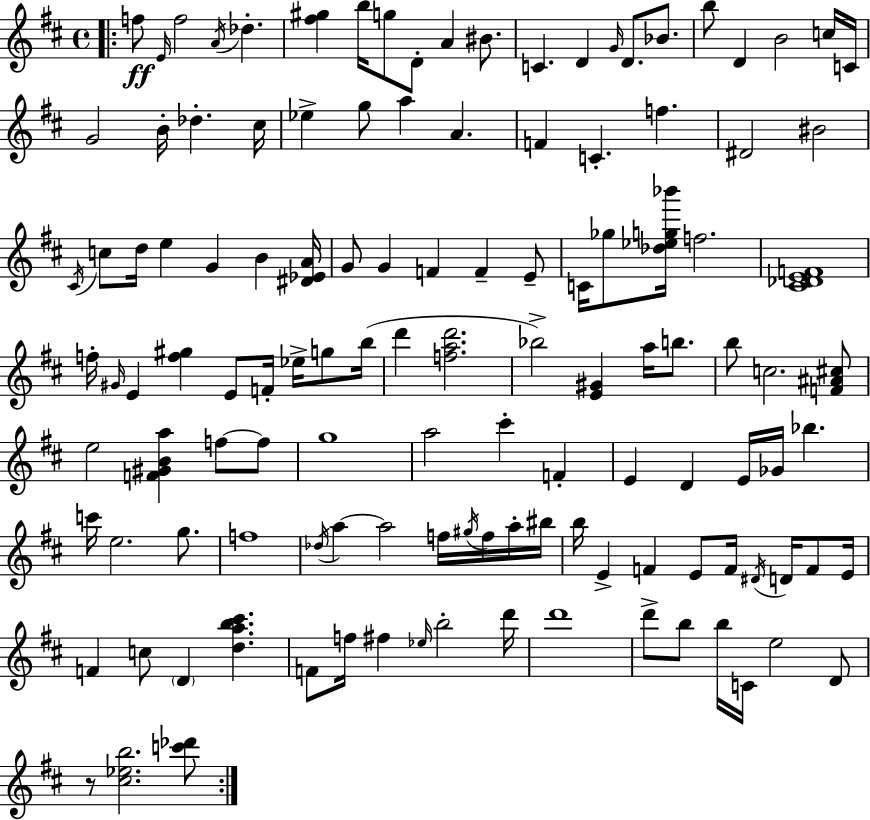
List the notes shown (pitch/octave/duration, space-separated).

F5/e {E4/s} F5/h {A4/s} Db5/q. [F#5,G#5]/q B5/s G5/e D4/e A4/q B#4/e. C4/q. D4/q {G4/s} D4/e. Bb4/e. B5/e D4/q B4/h C5/s C4/s G4/h B4/s Db5/q. C#5/s Eb5/q G5/e A5/q A4/q. F4/q C4/q. F5/q. D#4/h B#4/h {C#4/s} C5/e D5/s E5/q G4/q B4/q [D#4,Eb4,A4]/s G4/e G4/q F4/q F4/q E4/e C4/s Gb5/e [Db5,Eb5,G5,Bb6]/s F5/h. [C#4,Db4,E4,F4]/w F5/s {G#4/s} E4/q [F5,G#5]/q E4/e F4/s Eb5/s G5/e B5/s D6/q [F5,A5,D6]/h. Bb5/h [E4,G#4]/q A5/s B5/e. B5/e C5/h. [F4,A#4,C#5]/e E5/h [F4,G#4,B4,A5]/q F5/e F5/e G5/w A5/h C#6/q F4/q E4/q D4/q E4/s Gb4/s Bb5/q. C6/s E5/h. G5/e. F5/w {Db5/s} A5/q A5/h F5/s {G#5/s} F5/s A5/s B#5/s B5/s E4/q F4/q E4/e F4/s {D#4/s} D4/s F4/e E4/s F4/q C5/e D4/q [D5,A5,B5,C#6]/q. F4/e F5/s F#5/q {Eb5/s} B5/h D6/s D6/w D6/e B5/e B5/s C4/s E5/h D4/e R/e [C#5,Eb5,B5]/h. [C6,Db6]/e